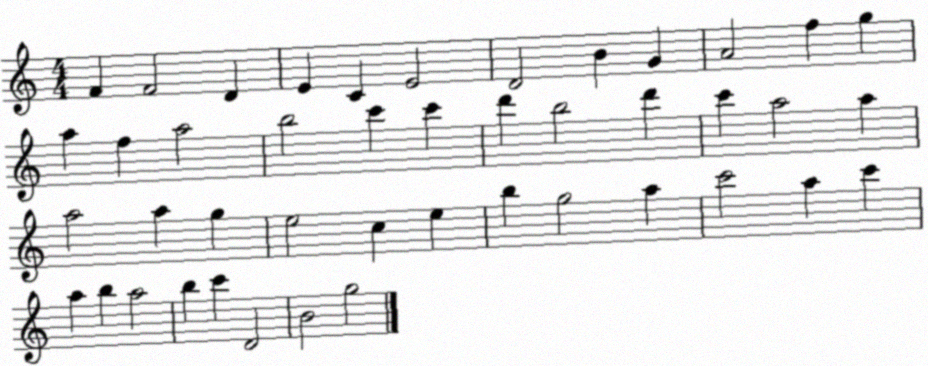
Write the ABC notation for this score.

X:1
T:
M:4/4
L:1/8
K:C
F2 F4 D2 | E2 C2 E4 | D4 B2 G2 | A4 f2 g2 |
a2 f2 a4 | b4 c'2 c'2 | d'2 b4 d'2 | c'2 a4 a2 |
a4 a2 g2 | e4 c2 e2 | b2 g4 a2 | c'4 a2 c'2 |
a2 b2 a4 | b2 c'2 D4 | B4 g4 |]